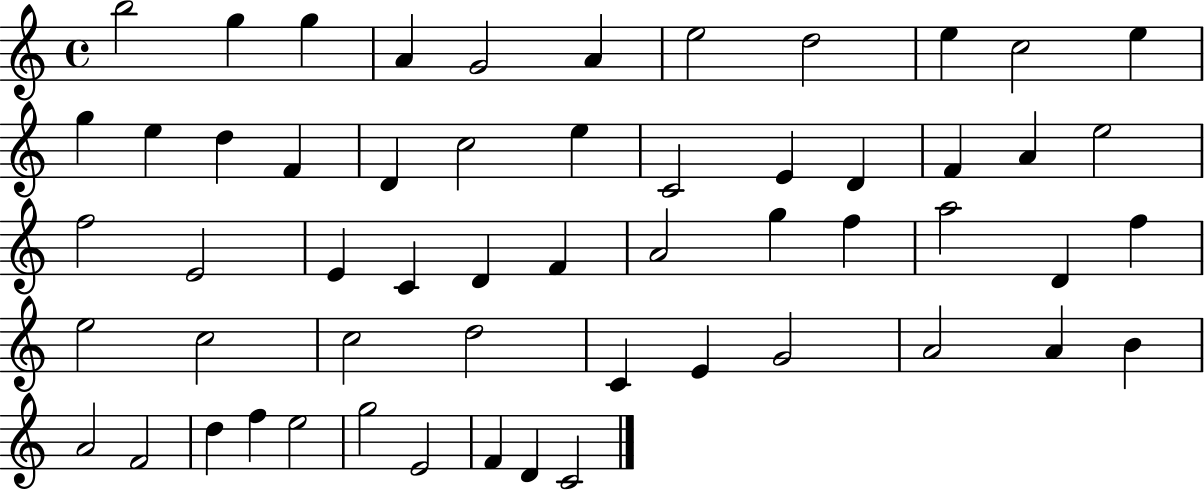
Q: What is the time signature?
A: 4/4